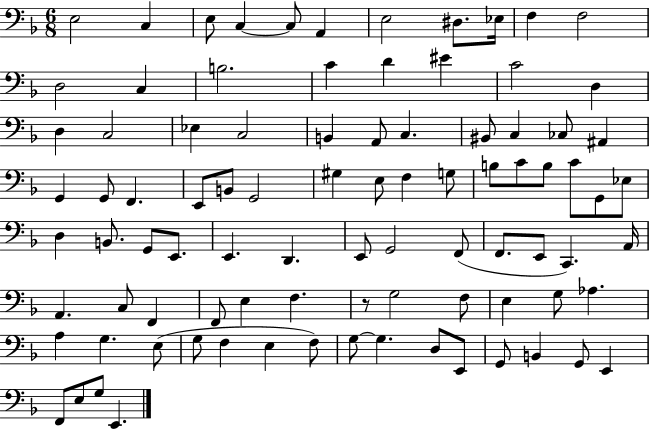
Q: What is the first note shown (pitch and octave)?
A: E3